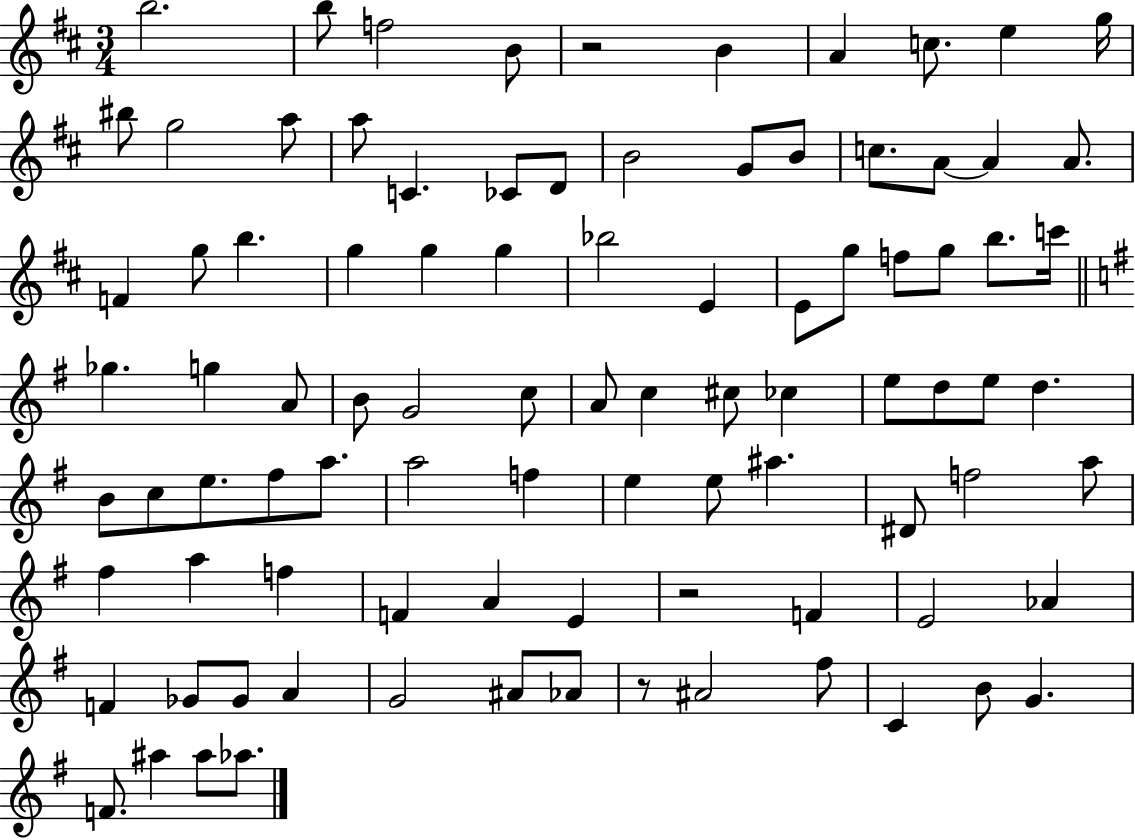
X:1
T:
M:3/4
L:1/8
K:D
b6 | b =f4 B | z4 B2 | A2 =c3/2 e2 g/2 |
^b g4 a | a =C3 _C D | B4 G B | =c3/2 A- A2 A3/2 |
=F2 g b3 | g2 g2 g2 | _b4 E2 | E g =f g b3/2 =c'/2 ||
K:G
_g3 =g2 A | B G4 c | A c2 ^c _c2 | e d e d3 |
B c e3/2 f a3/2 | a4 =f2 | e2 e ^a3 | ^D =f4 a |
f2 a2 =f2 | =F2 A2 E2 | z4 =F2 | E4 _A2 |
=F2 _G _G A2 | G4 ^A _A | z ^A4 f | C2 B G3 |
=F3/2 ^a2 ^a _a3/2 |]